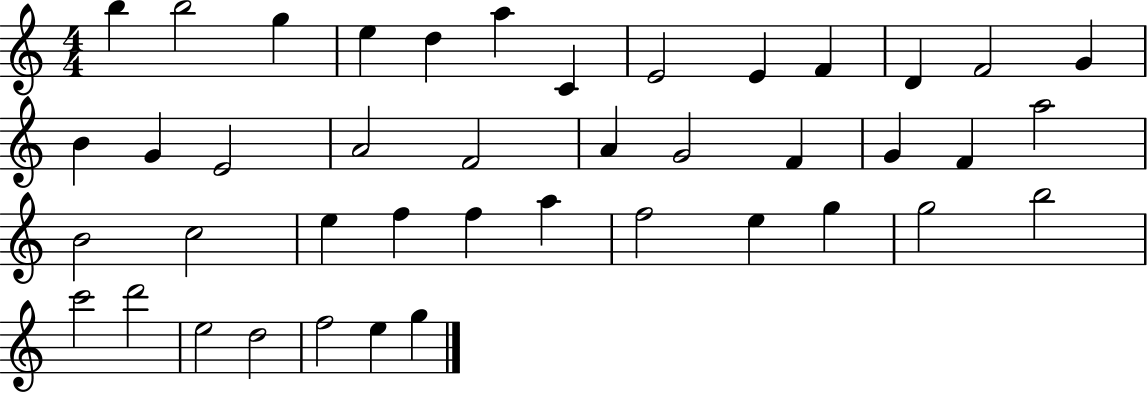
B5/q B5/h G5/q E5/q D5/q A5/q C4/q E4/h E4/q F4/q D4/q F4/h G4/q B4/q G4/q E4/h A4/h F4/h A4/q G4/h F4/q G4/q F4/q A5/h B4/h C5/h E5/q F5/q F5/q A5/q F5/h E5/q G5/q G5/h B5/h C6/h D6/h E5/h D5/h F5/h E5/q G5/q